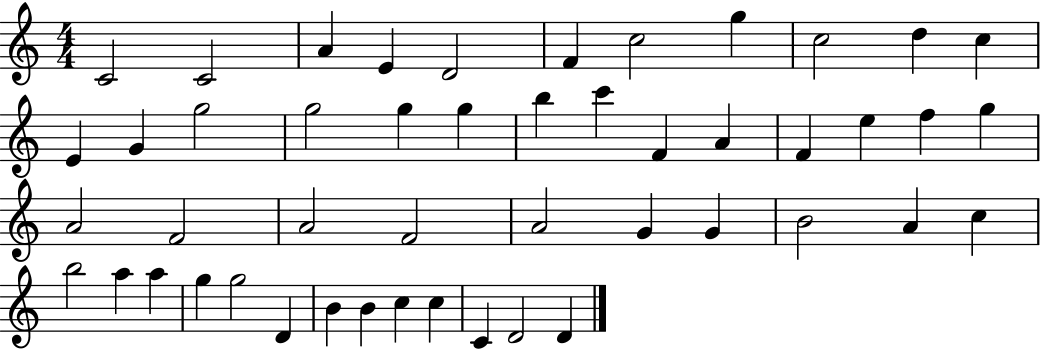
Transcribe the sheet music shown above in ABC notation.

X:1
T:
M:4/4
L:1/8
K:C
C4 C4 | A2 E2 D4 | F2 c4 g2 | c4 d2 c2 |
E2 G2 g4 | g4 g2 g2 | b2 c'2 F2 A2 | F2 e2 f2 g2 |
A4 F4 | A4 F4 | A4 G2 G2 | B4 A2 c2 |
b4 a2 a2 | g2 g4 D2 | B2 B2 c2 c2 | C2 D4 D2 |]